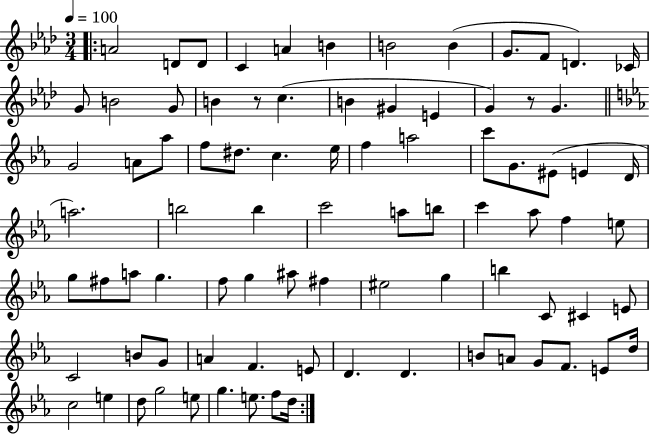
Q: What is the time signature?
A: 3/4